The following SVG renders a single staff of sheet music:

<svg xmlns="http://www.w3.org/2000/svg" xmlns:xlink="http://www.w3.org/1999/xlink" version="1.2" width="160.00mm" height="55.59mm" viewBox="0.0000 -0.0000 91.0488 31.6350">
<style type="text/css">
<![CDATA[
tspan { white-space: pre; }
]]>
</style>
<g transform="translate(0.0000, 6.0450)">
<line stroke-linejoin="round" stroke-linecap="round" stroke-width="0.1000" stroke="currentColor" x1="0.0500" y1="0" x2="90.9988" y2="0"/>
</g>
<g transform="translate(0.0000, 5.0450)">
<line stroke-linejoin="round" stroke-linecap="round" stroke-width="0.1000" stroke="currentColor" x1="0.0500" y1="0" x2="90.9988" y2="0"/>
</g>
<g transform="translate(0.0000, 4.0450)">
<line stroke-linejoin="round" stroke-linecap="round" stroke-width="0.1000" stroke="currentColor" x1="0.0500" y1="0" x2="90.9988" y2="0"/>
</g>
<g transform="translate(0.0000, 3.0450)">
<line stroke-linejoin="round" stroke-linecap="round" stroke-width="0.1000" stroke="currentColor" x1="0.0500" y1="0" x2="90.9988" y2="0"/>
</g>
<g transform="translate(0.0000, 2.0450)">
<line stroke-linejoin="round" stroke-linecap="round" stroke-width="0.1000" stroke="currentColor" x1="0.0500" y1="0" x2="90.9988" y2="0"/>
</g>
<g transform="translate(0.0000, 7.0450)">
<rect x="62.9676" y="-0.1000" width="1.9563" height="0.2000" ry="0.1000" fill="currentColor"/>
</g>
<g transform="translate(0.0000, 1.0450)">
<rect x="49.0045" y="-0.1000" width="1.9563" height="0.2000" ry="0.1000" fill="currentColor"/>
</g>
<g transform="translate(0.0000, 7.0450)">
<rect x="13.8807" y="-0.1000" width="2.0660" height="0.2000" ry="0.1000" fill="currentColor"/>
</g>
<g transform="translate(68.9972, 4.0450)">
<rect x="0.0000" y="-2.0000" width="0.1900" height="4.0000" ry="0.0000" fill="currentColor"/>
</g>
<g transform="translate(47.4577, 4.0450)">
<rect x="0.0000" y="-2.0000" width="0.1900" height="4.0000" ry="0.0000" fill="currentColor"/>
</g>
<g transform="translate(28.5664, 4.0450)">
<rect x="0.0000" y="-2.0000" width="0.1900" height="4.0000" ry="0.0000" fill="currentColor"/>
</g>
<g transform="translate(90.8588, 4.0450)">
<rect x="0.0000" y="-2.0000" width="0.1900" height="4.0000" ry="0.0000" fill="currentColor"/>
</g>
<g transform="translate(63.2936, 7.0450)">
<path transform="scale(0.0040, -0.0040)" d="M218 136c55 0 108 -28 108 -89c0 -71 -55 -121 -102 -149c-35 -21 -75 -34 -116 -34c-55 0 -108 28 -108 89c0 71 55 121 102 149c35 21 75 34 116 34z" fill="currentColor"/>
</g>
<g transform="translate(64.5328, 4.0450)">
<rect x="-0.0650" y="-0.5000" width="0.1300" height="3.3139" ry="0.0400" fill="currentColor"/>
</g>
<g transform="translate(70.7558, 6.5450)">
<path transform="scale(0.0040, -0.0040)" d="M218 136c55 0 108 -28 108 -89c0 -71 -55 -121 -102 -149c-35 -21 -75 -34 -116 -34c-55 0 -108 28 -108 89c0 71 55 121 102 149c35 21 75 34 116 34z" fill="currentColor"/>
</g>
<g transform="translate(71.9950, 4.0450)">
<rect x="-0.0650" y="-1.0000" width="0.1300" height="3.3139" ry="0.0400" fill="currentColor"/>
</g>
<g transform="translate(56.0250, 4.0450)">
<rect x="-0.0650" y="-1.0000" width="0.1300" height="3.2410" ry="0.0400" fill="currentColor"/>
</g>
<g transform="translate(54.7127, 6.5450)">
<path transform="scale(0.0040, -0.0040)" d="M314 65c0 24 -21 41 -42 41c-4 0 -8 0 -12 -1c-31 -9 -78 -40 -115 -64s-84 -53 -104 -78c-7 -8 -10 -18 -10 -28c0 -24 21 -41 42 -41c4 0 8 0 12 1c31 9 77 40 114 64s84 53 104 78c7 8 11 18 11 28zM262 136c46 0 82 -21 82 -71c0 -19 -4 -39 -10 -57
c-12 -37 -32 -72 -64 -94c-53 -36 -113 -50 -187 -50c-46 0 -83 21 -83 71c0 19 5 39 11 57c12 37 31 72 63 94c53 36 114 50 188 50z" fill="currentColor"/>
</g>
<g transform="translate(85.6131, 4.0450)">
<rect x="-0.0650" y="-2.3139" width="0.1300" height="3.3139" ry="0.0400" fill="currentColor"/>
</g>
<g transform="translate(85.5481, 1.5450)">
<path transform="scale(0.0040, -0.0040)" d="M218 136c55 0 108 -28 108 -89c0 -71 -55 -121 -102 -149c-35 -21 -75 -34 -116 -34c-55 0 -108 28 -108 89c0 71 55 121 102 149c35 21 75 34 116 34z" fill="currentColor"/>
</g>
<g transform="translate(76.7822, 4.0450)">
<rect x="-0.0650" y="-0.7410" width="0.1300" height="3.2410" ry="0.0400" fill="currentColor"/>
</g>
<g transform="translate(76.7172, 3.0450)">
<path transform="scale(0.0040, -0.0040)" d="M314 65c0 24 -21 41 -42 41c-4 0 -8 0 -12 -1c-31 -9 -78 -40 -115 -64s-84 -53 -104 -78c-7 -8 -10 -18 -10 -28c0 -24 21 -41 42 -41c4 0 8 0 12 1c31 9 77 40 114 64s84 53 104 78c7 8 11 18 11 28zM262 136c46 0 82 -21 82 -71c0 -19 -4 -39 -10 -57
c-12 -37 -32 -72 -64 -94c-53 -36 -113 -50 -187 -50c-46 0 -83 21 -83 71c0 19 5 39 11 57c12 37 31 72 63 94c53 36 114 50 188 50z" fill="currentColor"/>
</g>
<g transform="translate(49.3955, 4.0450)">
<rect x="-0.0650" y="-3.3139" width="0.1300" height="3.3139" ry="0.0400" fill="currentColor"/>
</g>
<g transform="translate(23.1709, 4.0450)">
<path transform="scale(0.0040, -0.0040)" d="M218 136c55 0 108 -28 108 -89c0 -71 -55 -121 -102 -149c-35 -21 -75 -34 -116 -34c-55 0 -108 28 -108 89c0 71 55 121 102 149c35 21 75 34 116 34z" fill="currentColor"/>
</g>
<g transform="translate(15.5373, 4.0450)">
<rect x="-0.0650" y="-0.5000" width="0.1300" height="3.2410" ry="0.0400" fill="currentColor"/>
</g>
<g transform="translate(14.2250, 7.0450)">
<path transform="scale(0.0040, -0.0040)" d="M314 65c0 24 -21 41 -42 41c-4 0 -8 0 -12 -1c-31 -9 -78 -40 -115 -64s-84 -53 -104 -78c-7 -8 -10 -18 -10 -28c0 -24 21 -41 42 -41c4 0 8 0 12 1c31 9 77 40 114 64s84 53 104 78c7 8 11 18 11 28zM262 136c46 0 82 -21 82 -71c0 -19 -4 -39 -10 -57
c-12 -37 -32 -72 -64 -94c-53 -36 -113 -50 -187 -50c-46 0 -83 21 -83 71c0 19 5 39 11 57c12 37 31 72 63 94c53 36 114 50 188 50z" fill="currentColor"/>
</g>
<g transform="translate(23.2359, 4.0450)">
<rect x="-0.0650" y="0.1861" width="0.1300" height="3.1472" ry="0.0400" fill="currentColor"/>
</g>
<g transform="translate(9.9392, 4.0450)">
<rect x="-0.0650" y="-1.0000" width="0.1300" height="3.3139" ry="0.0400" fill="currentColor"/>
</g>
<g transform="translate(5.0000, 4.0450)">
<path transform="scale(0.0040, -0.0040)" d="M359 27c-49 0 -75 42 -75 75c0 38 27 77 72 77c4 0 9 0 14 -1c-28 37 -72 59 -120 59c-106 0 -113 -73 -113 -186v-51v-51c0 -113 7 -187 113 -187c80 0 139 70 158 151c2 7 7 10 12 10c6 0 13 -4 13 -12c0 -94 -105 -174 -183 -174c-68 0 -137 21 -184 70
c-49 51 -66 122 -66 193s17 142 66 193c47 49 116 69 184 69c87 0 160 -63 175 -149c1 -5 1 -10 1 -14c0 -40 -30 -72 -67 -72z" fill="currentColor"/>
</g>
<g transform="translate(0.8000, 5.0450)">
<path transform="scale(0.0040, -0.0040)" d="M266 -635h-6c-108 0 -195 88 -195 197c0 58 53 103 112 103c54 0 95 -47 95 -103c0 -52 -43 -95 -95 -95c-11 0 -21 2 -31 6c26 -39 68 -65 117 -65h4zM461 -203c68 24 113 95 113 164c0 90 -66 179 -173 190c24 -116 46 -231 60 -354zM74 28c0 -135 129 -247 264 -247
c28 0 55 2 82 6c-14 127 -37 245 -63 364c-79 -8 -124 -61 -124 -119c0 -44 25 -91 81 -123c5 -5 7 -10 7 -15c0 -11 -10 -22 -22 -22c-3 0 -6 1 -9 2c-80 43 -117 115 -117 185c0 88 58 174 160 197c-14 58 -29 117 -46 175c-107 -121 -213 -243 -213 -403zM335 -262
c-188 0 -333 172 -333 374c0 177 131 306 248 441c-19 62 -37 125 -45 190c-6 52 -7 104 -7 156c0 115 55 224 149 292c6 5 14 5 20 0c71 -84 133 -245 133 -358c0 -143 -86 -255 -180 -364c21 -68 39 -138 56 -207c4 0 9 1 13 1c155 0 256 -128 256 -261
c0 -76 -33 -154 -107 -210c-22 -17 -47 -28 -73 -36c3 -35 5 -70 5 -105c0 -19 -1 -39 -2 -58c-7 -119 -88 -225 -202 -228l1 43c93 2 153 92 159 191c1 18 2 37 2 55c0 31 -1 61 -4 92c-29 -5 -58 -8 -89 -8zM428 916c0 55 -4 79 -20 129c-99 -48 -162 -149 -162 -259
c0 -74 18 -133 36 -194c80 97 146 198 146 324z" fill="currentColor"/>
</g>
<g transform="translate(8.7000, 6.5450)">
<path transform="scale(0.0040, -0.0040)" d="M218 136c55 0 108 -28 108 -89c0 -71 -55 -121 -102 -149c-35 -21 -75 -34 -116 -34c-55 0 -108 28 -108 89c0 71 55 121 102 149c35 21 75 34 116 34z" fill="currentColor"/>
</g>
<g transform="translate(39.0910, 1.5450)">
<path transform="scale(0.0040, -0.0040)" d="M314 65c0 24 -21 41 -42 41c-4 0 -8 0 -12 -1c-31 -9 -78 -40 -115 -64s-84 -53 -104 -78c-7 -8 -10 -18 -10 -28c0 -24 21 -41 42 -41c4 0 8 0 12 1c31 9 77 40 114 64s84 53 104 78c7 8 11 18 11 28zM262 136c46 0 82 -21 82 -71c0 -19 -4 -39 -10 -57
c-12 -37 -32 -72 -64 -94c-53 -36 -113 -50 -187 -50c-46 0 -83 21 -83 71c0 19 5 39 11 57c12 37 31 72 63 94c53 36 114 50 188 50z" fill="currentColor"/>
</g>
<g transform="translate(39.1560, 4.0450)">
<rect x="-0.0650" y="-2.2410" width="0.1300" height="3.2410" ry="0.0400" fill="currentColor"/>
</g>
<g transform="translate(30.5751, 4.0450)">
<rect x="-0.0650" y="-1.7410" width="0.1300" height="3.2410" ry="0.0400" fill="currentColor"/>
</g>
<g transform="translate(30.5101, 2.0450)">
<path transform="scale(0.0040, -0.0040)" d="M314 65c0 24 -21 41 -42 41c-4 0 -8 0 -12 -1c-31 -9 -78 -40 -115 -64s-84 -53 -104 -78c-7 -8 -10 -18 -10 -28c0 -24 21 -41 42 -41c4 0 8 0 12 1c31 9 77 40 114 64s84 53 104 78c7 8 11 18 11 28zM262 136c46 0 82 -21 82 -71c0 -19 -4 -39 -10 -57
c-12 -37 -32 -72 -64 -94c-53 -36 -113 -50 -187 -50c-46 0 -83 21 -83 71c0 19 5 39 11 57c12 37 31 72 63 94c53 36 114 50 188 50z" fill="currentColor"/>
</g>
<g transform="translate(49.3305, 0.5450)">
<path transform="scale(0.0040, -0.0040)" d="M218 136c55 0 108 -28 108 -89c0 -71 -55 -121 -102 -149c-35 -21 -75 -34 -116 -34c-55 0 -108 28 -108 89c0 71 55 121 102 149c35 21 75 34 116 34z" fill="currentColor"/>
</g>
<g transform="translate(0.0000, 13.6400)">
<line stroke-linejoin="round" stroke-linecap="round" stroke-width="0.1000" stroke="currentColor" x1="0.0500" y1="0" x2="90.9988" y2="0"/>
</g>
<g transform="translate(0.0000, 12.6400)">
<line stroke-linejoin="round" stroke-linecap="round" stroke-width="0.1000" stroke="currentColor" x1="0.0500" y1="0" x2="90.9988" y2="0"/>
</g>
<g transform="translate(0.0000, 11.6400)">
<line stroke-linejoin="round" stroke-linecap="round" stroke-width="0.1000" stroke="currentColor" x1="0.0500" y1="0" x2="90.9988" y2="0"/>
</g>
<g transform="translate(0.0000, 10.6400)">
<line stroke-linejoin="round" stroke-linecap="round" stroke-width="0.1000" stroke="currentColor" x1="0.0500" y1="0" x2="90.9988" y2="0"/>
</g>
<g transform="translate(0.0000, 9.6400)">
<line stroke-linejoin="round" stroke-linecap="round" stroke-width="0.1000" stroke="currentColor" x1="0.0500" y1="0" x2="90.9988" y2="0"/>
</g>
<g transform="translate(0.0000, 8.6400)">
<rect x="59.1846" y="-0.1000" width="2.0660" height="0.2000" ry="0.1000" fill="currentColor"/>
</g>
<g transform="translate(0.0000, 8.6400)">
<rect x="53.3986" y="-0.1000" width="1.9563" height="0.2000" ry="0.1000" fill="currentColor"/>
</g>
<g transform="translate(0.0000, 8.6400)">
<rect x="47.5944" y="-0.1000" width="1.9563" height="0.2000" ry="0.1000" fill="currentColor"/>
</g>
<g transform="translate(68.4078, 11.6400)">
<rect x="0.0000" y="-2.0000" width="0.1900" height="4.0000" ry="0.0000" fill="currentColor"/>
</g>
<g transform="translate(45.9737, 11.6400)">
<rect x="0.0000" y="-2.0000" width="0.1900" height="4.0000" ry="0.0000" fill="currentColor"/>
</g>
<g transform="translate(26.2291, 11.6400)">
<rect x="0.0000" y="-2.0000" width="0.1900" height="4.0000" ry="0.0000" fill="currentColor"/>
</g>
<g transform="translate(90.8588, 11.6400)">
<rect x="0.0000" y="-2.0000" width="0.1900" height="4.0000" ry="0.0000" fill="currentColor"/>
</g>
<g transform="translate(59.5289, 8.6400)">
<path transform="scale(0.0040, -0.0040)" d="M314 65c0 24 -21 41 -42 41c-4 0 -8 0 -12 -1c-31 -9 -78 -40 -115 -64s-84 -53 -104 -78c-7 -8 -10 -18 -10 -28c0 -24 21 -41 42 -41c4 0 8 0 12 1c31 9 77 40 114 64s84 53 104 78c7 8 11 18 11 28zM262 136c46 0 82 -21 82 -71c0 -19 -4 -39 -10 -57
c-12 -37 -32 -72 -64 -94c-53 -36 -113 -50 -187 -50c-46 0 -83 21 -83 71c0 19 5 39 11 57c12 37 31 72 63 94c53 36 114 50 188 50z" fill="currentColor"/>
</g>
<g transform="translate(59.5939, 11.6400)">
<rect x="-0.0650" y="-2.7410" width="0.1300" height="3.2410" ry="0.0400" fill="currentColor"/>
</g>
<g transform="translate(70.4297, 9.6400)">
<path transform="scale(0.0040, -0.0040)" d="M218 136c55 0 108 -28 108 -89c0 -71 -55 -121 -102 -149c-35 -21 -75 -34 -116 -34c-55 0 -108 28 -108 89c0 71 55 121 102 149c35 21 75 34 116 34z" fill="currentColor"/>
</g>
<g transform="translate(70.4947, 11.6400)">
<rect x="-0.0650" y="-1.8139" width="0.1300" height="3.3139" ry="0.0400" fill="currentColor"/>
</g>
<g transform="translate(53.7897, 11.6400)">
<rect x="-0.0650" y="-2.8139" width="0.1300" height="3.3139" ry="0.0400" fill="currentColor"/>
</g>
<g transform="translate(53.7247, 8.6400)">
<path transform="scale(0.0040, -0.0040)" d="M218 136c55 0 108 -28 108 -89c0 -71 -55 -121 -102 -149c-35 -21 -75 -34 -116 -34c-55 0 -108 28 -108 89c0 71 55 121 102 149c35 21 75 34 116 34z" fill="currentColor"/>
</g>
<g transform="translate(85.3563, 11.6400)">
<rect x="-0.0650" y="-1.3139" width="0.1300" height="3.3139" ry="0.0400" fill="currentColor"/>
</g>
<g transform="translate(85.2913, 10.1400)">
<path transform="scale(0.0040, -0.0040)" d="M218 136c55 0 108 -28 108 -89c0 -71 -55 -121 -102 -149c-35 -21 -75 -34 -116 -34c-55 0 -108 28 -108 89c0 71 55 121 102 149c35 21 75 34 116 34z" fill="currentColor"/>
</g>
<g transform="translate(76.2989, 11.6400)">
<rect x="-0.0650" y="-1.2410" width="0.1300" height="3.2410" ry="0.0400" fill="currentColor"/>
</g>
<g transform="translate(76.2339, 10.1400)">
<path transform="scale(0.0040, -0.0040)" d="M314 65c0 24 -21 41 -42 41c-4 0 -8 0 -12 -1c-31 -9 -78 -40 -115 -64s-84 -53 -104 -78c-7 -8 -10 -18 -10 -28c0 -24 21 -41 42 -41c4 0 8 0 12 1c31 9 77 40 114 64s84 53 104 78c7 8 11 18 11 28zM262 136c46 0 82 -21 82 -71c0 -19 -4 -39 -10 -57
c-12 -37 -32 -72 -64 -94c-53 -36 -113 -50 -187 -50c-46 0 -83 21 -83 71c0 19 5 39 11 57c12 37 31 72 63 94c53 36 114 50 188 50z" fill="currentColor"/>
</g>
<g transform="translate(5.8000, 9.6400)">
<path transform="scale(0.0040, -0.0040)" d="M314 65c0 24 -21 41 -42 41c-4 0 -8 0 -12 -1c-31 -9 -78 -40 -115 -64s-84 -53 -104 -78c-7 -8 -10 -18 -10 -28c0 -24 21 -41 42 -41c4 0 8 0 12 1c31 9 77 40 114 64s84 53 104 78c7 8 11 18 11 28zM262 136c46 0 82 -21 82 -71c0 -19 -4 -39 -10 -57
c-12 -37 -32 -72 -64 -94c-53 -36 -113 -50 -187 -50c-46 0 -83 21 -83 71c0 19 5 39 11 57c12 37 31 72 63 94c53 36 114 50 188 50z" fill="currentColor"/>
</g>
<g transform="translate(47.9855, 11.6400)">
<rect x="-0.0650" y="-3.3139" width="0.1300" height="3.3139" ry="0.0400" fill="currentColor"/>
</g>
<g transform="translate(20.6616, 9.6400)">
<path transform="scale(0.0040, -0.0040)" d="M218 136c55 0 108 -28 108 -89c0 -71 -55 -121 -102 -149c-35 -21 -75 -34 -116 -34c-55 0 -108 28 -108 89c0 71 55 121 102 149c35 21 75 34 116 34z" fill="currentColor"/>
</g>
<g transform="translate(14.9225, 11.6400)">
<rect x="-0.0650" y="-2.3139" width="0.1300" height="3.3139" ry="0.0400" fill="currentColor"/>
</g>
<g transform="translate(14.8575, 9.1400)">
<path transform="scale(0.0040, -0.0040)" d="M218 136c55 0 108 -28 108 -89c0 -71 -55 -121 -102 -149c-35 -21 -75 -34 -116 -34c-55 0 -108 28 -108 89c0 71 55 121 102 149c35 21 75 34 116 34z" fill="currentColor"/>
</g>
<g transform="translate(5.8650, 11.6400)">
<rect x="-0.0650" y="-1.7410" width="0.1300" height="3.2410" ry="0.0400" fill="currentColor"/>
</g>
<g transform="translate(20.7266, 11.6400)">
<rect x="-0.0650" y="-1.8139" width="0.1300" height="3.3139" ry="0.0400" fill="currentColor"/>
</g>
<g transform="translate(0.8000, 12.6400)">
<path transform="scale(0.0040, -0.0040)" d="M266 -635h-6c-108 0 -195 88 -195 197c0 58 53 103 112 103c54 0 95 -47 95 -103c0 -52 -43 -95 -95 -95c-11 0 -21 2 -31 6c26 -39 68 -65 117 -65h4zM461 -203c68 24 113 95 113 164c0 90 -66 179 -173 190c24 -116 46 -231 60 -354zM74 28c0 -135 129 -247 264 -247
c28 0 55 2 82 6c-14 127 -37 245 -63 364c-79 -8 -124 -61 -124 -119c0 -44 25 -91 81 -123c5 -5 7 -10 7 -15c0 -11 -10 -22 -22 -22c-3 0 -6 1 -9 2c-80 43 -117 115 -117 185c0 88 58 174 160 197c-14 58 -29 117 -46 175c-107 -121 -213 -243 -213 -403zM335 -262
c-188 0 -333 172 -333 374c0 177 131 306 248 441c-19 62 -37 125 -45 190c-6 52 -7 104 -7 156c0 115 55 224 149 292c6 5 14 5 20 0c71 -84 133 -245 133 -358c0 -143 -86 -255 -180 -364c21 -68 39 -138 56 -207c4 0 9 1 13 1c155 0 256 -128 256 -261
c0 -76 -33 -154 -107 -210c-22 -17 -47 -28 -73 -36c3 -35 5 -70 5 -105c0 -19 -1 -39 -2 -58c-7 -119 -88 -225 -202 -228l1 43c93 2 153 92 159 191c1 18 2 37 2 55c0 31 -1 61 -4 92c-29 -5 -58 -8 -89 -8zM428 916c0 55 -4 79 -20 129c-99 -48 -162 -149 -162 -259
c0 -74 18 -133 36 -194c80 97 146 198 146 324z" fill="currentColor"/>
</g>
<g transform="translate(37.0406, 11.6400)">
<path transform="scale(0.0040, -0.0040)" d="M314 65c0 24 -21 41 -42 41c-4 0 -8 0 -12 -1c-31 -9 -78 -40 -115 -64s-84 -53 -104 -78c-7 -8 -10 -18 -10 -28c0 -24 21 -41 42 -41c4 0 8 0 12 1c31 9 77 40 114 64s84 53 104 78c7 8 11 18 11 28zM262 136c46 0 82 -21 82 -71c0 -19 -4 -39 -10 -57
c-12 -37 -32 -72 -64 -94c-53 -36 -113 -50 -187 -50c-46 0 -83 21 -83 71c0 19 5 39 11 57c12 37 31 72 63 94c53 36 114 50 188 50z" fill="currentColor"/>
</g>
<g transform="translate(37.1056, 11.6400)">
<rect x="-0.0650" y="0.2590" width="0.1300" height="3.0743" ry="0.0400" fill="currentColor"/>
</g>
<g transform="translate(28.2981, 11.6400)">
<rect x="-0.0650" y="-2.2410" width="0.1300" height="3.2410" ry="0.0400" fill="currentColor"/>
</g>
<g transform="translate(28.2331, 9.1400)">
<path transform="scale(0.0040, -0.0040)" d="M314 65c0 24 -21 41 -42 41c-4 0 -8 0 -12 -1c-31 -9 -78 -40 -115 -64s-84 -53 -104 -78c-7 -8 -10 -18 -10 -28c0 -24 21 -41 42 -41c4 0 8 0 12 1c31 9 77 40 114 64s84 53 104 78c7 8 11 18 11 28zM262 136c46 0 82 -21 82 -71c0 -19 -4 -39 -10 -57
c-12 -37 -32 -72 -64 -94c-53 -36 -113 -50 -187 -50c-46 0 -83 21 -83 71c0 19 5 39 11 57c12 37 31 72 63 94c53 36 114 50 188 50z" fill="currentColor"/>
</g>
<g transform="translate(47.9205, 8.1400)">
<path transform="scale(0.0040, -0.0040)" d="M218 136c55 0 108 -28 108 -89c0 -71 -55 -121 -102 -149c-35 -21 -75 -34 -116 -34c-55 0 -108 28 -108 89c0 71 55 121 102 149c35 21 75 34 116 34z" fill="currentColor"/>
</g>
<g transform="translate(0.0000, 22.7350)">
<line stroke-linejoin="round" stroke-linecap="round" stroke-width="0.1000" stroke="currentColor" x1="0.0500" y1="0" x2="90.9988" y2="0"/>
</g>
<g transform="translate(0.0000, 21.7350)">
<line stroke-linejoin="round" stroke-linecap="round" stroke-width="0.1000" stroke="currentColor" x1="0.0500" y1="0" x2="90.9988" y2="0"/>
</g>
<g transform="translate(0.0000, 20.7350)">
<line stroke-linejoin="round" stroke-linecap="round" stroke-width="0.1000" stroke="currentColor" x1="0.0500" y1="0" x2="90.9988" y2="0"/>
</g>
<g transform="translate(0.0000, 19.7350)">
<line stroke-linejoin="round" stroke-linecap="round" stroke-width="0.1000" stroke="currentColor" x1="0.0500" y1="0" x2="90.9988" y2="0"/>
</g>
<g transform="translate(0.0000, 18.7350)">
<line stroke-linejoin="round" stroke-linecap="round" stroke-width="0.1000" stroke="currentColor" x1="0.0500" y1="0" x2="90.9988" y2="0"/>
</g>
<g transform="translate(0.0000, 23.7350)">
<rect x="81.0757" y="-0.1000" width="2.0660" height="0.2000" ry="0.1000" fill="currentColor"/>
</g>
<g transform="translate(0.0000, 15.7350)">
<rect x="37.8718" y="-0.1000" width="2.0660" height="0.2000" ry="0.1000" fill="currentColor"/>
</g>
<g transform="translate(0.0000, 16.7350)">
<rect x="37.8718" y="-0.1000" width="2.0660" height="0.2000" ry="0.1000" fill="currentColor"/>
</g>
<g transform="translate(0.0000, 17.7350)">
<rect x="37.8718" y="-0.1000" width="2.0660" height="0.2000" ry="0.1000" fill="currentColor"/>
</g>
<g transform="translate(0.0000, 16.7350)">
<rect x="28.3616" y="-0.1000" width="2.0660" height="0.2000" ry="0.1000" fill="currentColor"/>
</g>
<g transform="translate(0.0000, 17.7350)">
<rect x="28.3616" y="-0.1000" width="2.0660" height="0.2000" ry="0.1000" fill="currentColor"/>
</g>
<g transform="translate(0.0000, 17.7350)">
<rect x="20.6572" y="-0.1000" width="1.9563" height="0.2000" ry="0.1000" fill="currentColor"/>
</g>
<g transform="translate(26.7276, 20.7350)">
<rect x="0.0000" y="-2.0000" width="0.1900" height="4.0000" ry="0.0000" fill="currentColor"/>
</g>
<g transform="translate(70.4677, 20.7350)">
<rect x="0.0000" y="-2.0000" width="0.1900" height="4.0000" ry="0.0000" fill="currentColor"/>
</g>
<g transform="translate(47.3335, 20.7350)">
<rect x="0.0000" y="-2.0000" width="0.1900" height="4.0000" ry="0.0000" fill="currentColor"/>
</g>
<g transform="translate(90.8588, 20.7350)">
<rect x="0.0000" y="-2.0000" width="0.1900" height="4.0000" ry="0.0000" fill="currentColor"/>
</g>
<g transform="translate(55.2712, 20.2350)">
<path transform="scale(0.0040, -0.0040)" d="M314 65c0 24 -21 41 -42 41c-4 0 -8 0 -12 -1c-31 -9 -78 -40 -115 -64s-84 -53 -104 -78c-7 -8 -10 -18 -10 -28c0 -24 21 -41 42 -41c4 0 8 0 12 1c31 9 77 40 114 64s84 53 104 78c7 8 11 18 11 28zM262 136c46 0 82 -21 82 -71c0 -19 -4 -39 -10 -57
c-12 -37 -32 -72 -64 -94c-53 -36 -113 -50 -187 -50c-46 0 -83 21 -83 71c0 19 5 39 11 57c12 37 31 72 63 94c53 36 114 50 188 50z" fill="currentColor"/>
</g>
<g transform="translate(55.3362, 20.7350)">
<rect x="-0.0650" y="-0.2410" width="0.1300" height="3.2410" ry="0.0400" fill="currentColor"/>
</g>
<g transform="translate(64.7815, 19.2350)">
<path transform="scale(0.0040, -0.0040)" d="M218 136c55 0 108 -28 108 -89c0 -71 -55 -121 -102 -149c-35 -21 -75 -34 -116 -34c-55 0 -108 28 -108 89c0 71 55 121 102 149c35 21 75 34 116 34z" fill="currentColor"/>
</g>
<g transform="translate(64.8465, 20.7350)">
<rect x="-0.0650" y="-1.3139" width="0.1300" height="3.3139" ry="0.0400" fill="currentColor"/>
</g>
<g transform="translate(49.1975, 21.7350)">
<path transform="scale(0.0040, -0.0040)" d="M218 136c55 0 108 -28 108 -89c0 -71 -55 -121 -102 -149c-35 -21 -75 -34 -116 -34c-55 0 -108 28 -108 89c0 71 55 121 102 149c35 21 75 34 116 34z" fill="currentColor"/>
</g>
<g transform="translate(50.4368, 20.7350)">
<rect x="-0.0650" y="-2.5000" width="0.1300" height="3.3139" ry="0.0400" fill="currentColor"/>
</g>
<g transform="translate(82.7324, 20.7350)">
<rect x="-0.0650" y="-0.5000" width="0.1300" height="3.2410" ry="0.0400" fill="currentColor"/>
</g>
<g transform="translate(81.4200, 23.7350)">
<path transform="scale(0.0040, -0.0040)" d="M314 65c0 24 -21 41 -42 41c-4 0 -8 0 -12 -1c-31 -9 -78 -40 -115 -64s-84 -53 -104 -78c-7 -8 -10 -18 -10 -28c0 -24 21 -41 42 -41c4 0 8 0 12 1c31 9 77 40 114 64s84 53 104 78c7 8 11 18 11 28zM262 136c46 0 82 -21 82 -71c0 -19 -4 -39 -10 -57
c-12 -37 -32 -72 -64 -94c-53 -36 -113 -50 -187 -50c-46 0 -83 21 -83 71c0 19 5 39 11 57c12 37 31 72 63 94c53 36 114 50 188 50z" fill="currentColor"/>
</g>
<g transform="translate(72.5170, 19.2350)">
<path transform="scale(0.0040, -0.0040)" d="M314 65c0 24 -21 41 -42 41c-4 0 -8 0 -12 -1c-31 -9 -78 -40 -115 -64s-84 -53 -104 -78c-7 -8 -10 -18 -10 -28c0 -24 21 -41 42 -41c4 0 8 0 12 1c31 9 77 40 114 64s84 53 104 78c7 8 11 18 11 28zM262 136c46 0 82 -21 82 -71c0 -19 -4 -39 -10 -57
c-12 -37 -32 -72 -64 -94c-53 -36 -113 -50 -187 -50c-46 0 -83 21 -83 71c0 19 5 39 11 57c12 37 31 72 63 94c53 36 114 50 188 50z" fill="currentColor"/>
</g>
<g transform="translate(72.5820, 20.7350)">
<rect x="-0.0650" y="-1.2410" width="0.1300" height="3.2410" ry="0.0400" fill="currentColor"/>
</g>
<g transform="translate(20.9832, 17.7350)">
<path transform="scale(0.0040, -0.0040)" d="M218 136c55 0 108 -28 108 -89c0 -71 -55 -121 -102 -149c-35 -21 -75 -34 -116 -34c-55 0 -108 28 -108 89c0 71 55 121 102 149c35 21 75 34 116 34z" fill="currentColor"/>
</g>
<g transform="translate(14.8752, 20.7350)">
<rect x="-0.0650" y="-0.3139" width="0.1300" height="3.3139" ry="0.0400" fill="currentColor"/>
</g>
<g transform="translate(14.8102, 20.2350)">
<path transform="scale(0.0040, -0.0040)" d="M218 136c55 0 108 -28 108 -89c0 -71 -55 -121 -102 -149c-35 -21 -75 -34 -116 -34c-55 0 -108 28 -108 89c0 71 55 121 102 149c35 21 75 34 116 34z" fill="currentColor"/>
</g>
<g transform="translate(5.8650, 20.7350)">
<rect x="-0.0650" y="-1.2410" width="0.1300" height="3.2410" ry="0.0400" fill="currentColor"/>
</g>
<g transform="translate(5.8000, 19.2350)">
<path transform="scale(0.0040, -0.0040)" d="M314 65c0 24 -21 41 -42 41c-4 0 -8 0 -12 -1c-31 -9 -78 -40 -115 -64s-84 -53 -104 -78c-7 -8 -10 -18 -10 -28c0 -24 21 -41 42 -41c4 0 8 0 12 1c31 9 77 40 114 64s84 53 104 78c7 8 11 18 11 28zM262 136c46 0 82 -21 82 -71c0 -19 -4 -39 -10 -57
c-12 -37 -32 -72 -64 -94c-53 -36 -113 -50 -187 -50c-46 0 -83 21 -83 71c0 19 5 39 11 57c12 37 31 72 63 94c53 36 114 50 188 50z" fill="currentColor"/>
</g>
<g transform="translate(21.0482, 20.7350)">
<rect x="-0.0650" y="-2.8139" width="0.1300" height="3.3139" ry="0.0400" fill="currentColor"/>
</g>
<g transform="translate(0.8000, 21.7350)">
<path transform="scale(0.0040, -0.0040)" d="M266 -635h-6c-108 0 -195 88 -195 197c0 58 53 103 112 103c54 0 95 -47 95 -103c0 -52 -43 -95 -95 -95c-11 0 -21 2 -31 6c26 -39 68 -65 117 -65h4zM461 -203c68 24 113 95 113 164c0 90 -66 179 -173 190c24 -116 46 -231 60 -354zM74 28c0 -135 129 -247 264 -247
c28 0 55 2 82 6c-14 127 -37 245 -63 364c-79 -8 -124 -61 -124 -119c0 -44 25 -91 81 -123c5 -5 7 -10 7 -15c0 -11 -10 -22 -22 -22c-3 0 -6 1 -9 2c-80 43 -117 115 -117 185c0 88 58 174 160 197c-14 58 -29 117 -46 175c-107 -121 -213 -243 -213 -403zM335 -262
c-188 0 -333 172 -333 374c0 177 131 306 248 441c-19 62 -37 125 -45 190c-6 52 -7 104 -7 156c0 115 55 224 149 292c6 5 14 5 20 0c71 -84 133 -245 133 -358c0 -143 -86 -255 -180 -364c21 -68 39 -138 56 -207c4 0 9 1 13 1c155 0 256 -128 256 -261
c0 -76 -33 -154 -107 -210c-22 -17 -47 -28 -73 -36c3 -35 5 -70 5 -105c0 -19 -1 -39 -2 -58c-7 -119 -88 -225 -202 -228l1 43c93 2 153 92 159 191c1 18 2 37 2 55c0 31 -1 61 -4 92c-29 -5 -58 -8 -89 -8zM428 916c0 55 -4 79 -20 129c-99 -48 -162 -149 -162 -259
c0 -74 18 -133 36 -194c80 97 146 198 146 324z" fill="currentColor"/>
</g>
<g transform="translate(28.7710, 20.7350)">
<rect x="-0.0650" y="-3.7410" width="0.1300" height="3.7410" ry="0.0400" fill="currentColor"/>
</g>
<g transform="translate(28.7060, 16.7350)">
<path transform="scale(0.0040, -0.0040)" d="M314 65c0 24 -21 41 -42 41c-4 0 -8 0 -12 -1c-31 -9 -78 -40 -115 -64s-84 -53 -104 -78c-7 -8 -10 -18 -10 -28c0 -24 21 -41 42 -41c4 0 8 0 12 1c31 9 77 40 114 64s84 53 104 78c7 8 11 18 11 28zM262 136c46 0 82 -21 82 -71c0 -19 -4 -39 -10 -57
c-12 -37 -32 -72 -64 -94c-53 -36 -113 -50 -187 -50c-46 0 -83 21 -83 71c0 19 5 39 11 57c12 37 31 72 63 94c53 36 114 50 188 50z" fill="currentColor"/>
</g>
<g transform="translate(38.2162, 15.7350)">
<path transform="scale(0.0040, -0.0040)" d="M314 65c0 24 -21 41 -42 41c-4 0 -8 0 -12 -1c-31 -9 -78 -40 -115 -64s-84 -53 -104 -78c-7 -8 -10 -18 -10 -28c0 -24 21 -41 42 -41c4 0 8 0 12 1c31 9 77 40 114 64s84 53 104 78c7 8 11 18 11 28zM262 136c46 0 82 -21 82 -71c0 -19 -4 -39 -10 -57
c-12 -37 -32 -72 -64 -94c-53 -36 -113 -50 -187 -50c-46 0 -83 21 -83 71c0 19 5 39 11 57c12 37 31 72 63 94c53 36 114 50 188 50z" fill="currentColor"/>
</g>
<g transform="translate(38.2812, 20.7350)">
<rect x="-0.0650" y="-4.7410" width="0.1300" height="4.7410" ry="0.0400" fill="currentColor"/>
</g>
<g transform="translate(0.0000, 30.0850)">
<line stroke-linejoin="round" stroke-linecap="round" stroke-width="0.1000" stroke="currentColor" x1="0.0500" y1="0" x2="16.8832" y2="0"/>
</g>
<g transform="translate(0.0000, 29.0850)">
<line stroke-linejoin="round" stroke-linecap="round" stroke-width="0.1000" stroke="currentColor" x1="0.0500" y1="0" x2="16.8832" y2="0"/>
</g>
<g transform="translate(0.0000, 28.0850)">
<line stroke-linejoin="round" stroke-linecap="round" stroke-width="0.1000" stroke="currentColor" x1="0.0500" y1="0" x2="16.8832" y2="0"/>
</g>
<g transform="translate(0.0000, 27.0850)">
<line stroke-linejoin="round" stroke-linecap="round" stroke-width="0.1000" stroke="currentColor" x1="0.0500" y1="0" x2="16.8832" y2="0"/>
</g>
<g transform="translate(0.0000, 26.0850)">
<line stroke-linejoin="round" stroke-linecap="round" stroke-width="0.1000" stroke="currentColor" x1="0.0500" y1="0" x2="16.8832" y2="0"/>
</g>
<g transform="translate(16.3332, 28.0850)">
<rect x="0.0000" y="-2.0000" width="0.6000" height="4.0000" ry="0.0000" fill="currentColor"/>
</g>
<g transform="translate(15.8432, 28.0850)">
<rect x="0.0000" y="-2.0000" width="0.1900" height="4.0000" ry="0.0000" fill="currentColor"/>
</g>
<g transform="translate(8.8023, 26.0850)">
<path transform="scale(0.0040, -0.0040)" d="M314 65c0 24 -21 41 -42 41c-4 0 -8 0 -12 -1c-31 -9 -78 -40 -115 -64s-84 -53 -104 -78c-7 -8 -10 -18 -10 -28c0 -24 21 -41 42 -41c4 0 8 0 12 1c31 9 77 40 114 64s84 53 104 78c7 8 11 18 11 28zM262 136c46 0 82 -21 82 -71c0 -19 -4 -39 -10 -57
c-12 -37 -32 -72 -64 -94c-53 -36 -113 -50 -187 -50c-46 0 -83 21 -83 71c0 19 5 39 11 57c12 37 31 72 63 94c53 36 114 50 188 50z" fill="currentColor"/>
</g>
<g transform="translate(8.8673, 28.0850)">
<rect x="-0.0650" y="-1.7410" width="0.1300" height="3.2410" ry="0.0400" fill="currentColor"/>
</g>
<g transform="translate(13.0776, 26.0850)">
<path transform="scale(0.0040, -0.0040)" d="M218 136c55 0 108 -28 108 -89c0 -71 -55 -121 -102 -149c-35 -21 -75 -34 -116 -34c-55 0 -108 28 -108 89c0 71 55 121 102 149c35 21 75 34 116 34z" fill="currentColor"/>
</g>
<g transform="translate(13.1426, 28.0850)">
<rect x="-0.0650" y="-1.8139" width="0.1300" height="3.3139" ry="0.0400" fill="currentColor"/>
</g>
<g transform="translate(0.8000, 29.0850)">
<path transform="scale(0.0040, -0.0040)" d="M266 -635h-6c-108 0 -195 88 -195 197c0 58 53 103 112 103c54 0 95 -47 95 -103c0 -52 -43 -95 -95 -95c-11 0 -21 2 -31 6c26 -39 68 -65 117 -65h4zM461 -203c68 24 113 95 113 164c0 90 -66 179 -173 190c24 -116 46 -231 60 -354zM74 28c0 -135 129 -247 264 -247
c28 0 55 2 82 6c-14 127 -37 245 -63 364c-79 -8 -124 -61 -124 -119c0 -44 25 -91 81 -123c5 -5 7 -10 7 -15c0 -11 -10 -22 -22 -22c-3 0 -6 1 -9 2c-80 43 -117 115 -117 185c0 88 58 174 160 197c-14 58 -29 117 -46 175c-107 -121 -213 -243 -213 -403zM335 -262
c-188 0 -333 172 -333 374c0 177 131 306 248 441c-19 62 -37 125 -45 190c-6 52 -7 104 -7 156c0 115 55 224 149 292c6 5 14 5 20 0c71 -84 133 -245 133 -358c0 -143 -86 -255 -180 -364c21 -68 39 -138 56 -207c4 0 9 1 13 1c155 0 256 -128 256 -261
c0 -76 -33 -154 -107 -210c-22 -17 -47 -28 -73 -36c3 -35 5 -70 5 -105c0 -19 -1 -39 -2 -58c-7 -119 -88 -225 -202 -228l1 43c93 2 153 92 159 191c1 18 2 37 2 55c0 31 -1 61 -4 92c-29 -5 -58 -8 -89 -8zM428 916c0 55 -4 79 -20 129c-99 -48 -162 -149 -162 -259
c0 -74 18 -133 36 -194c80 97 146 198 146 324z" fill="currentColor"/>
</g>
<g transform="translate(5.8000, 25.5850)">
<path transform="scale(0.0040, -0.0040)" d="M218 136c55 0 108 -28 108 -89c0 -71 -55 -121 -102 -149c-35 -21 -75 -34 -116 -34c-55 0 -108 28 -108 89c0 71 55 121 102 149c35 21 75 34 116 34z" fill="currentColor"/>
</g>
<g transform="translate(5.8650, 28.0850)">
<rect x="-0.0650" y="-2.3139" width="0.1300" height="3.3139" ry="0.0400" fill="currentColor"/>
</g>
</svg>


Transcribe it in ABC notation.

X:1
T:
M:C
L:1/8
K:C
D2 C4 B2 | f4 g4 | b2 D4 C2 | D2 d4 g2 |
f4 g2 f2 | g4 B4 | b2 a2 a4 | f2 e4 e2 |
e4 c2 a2 | c'4 e'4 | G2 c4 e2 | e4 C4 |
g2 f4 f2 |]